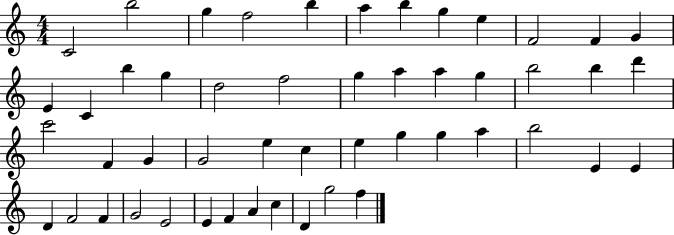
C4/h B5/h G5/q F5/h B5/q A5/q B5/q G5/q E5/q F4/h F4/q G4/q E4/q C4/q B5/q G5/q D5/h F5/h G5/q A5/q A5/q G5/q B5/h B5/q D6/q C6/h F4/q G4/q G4/h E5/q C5/q E5/q G5/q G5/q A5/q B5/h E4/q E4/q D4/q F4/h F4/q G4/h E4/h E4/q F4/q A4/q C5/q D4/q G5/h F5/q